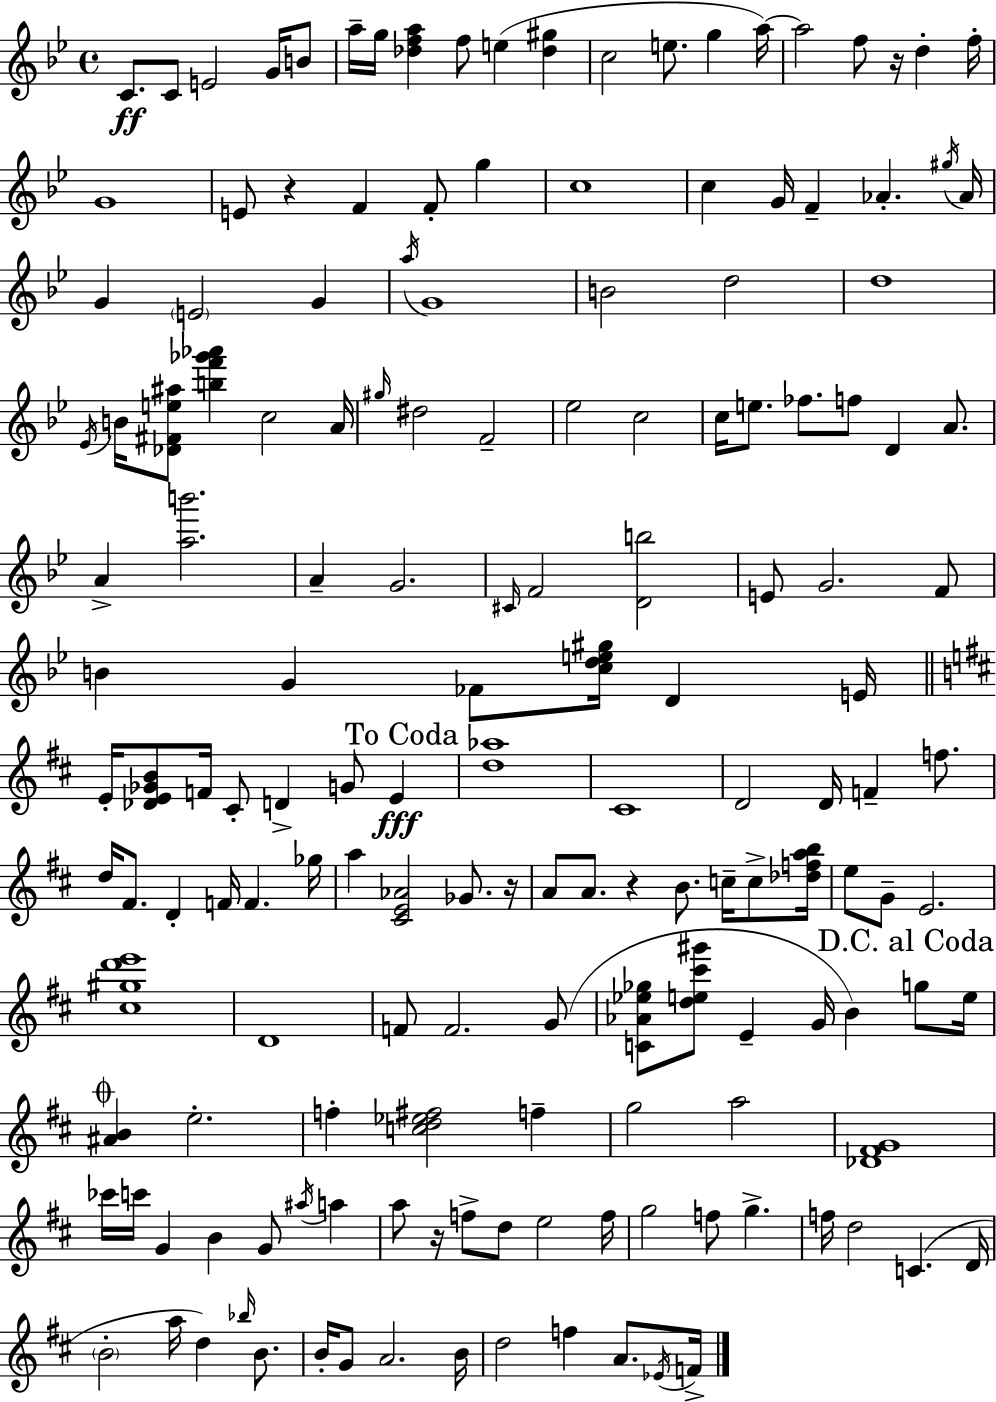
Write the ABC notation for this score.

X:1
T:
M:C
L:1/8
K:Bb
!ff!C3/2 C =E4 G/2 =B | !tenuto!a/2 g/2 [_dfa]2 f (=e2 [_d^g]2 | c4 =e3/2 g2 a/2-) | a4 f z/2 .d2 .f/2 |
G8 | =E z2 F2 .F g2 | c8 | c2 G/2 !tenuto!F2 ._A3 {/^g/2} _A/2 |
G2 =E4 G2 | {/a/2} G8 | =B4 d4 | d8 |
{/E/2} =B/2 [_D^F=e^a] [=b=f'_g'_a']2 c4 =A/2 | {^g/2} ^d4 !tenuto!F4 | e4 c4 | c/2 =e3/2 _f3/2 =f D2 A3/2 |
!accent!A2 [a=b']6 | !tenuto!A2 G6 | {^C/2} F4 [D=b]4 | =E G6 F |
=B2 G2 _F [cd=e^g]/2 D2 =E/2 ||
K:D
.E/2 [_DE_GB] =F/2 .C !accent!=D2 =G !fff!E2 "^To Coda"| [d_a]8 | C8 | D4 D/2 !tenuto!=F2 =f3/2 |
d/2 F3/2 .D2 =F/2 =F3 _g/2 | a2 [CE_A]4 _G3/2 z/2 | A A3/2 z2 B3/2 !tenuto!=c/2 !accent!=c [_d=fab]/2 | e !tenuto!G E6 |
[c^gd'e']8 | D8 | =F =F6 (G | [=C_A_e_g] [d=e^c'^g'] !tenuto!=E2 =G/2 B2) =g =e/2 "^D.C. al Coda"|
!coda![^AB]2 .e6 | .=f2 [=cd_e^f]4 !tenuto!=f2 | g4 a4 | [_DFG]8 |
_c'/2 =c'/2 G2 B2 G {/^a/2} =a2 | a z/2 !accent!=f d e4 =f/2 | g4 =f !accent!g3 | =f/2 d4 (=C3 D/2 |
.B4 a/2 d2) {_b/2} =B3/2 | .B/2 G A6 B/2 | d4 =f2 A3/2 {/_E/2} !accent!=F/2 |]